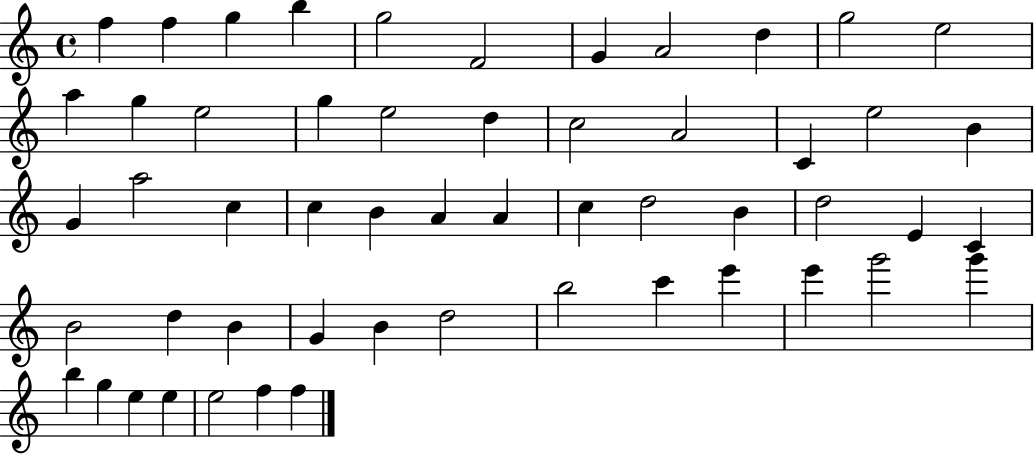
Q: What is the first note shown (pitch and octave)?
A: F5